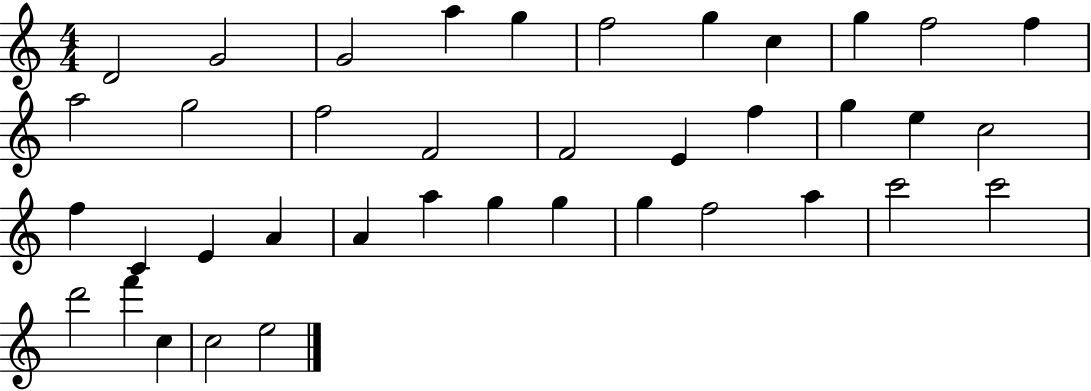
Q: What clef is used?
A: treble